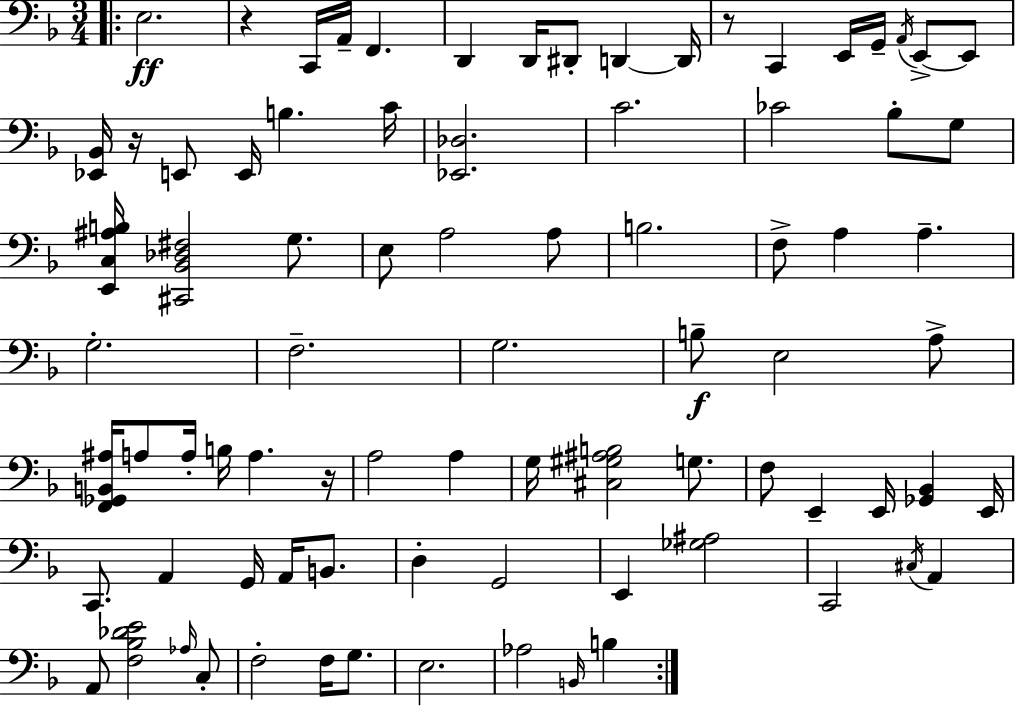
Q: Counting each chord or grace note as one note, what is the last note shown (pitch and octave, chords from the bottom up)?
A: B3